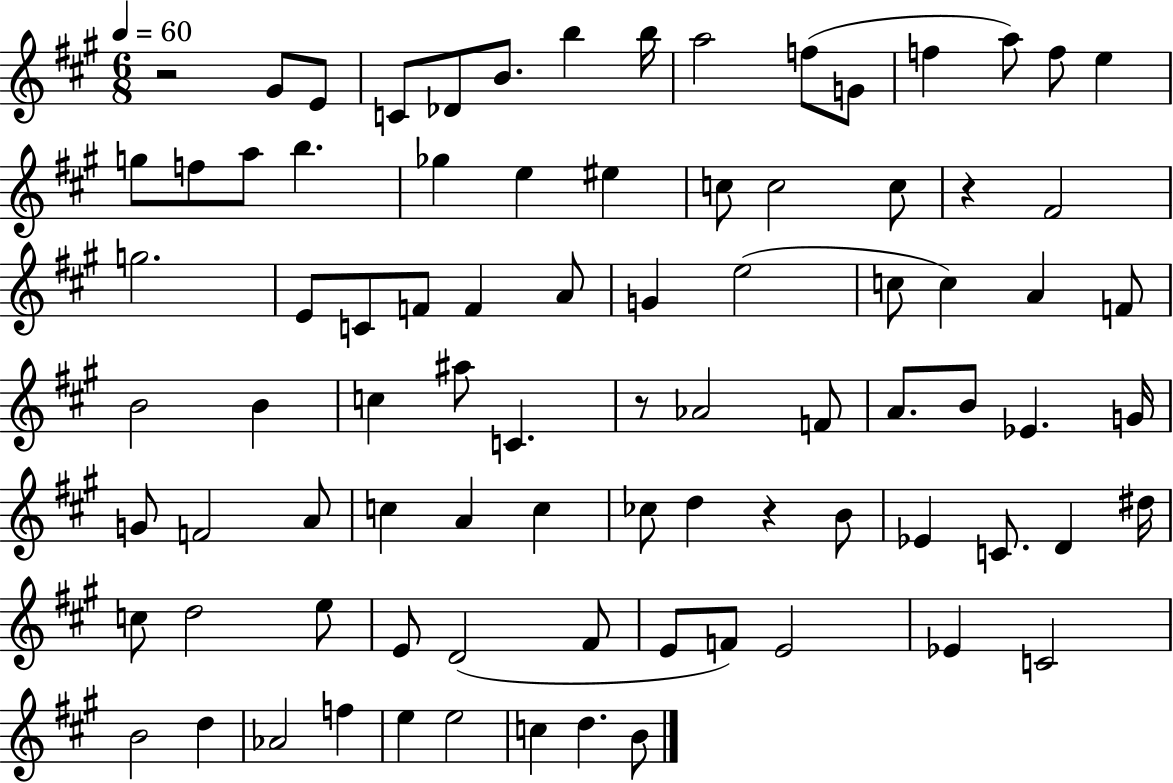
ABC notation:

X:1
T:
M:6/8
L:1/8
Q:1/4=60
K:A
z4 G E | =C _D B3/2 b2 b/2 | a4 (=f =G | =f2 a) =f e2 |
=g =f a b3 | _g2 e2 ^e2 | =c =c4 =c | z2 F4 |
=g6 | E =C =F =F2 A | =G2 (e4 | =c =c2) A2 =F |
B4 B2 | =c2 ^a =C3 | z _A4 =F | A3/2 B _E3 =G/2 |
=G =F4 A | =c2 A2 =c2 | _c d2 z2 B | _E2 =C3/2 D2 ^d/2 |
=c d4 e | E (D4 F | E =F) E4 | _E2 =C4 |
B4 d2 | _A4 =f2 | e2 e4 | =c2 d3 B |]